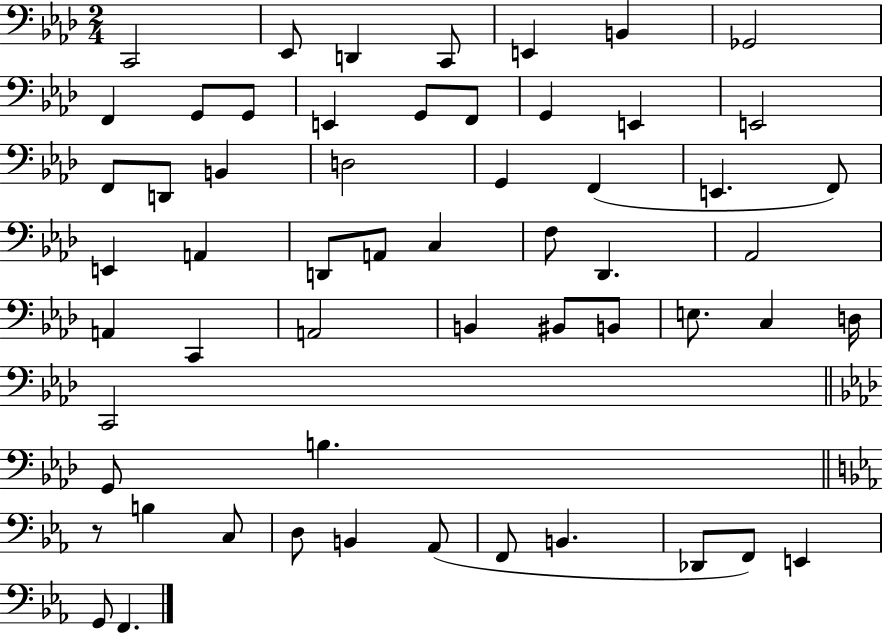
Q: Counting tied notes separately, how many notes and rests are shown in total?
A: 57